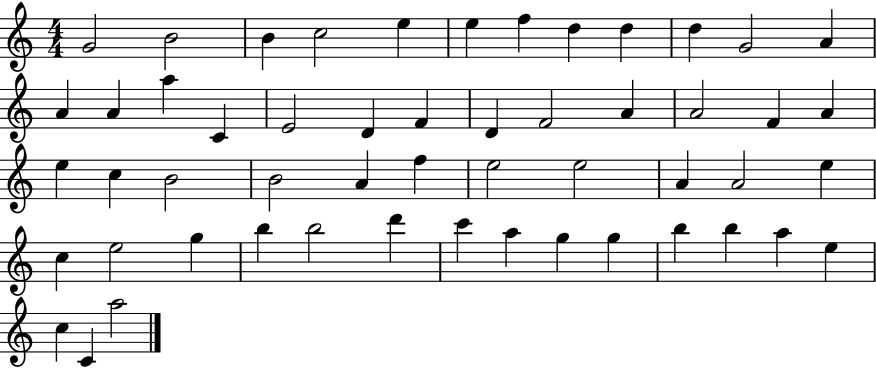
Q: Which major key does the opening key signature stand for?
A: C major